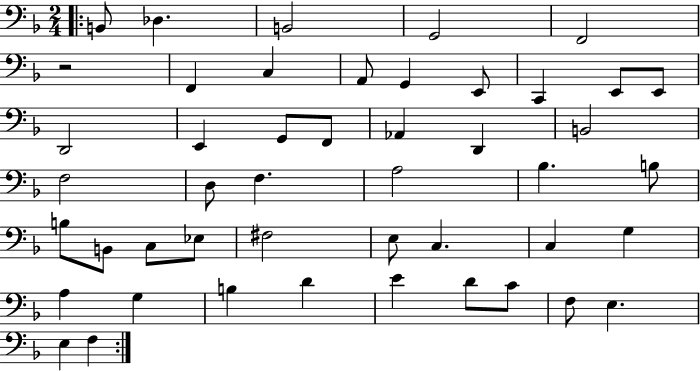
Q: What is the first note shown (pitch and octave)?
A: B2